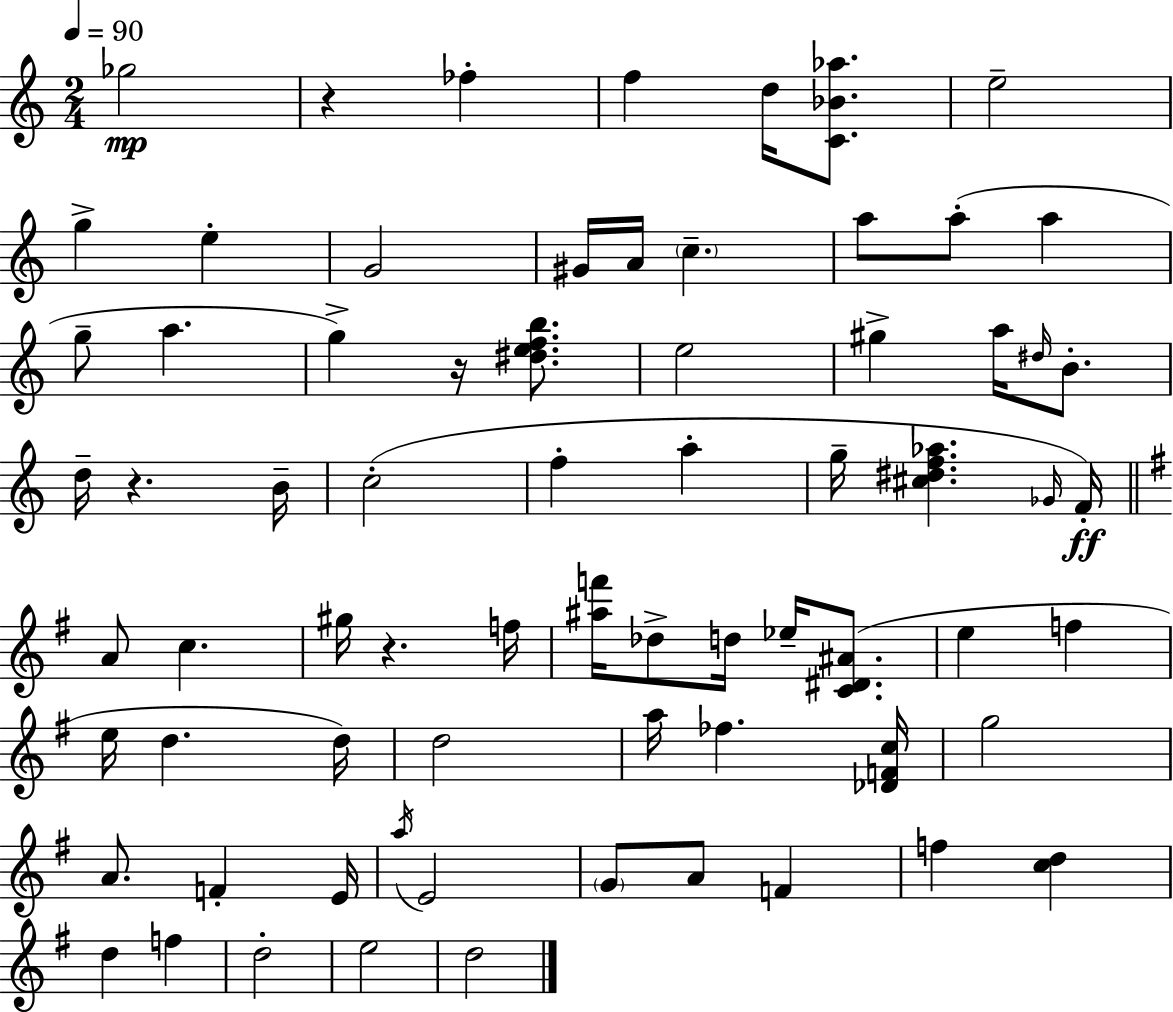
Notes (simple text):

Gb5/h R/q Fb5/q F5/q D5/s [C4,Bb4,Ab5]/e. E5/h G5/q E5/q G4/h G#4/s A4/s C5/q. A5/e A5/e A5/q G5/e A5/q. G5/q R/s [D#5,E5,F5,B5]/e. E5/h G#5/q A5/s {D#5/s} B4/e. D5/s R/q. B4/s C5/h F5/q A5/q G5/s [C#5,D#5,F5,Ab5]/q. {Gb4/s} F4/s A4/e C5/q. G#5/s R/q. F5/s [A#5,F6]/s Db5/e D5/s Eb5/s [C4,D#4,A#4]/e. E5/q F5/q E5/s D5/q. D5/s D5/h A5/s Fb5/q. [Db4,F4,C5]/s G5/h A4/e. F4/q E4/s {A5/s} E4/h G4/e A4/e F4/q F5/q [C5,D5]/q D5/q F5/q D5/h E5/h D5/h